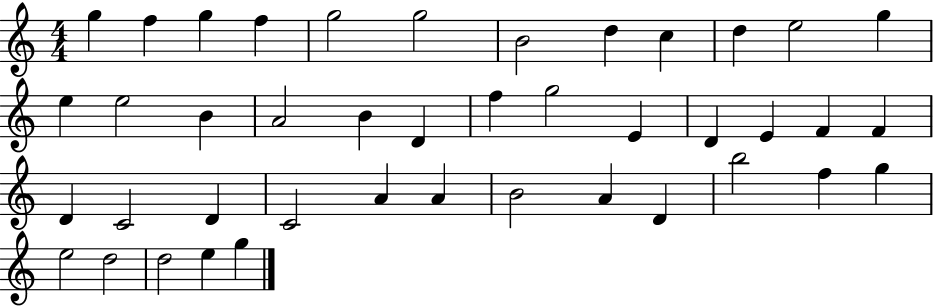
G5/q F5/q G5/q F5/q G5/h G5/h B4/h D5/q C5/q D5/q E5/h G5/q E5/q E5/h B4/q A4/h B4/q D4/q F5/q G5/h E4/q D4/q E4/q F4/q F4/q D4/q C4/h D4/q C4/h A4/q A4/q B4/h A4/q D4/q B5/h F5/q G5/q E5/h D5/h D5/h E5/q G5/q